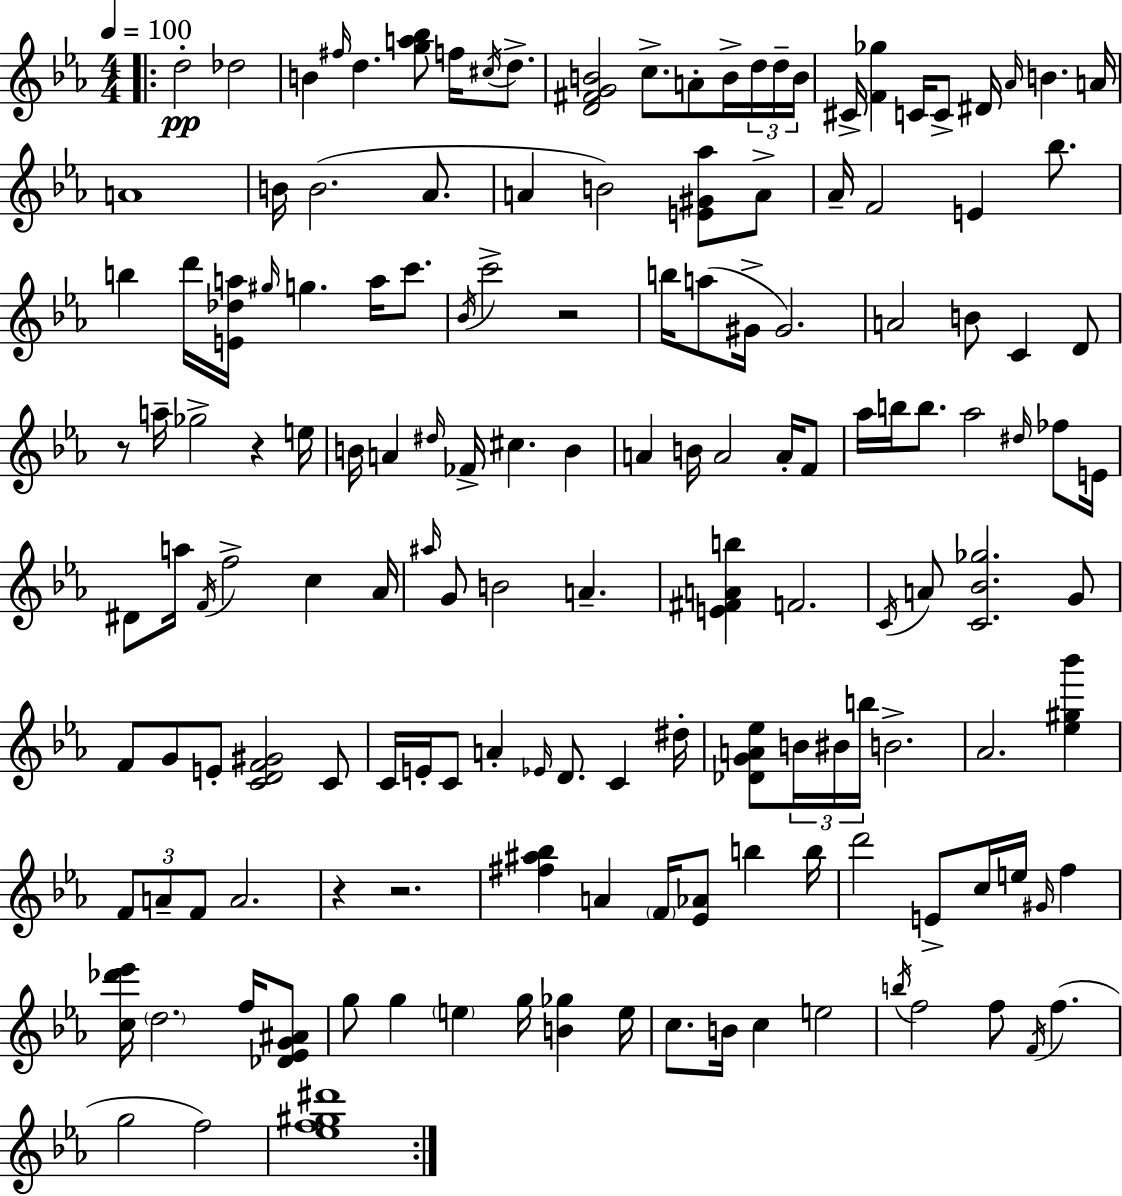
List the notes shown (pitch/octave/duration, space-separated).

D5/h Db5/h B4/q {F#5/s} D5/q. [G5,A5,Bb5]/e F5/s {C#5/s} D5/e. [D4,F#4,G4,B4]/h C5/e. A4/e B4/s 3(D5/s D5/s B4/s) C#4/s [F4,Gb5]/q C4/s C4/e D#4/s {Ab4/s} B4/q. A4/s A4/w B4/s B4/h. Ab4/e. A4/q B4/h [E4,G#4,Ab5]/e A4/e Ab4/s F4/h E4/q Bb5/e. B5/q D6/s [E4,Db5,A5]/s {G#5/s} G5/q. A5/s C6/e. {Bb4/s} C6/h R/h B5/s A5/e G#4/s G#4/h. A4/h B4/e C4/q D4/e R/e A5/s Gb5/h R/q E5/s B4/s A4/q {D#5/s} Fb4/s C#5/q. B4/q A4/q B4/s A4/h A4/s F4/e Ab5/s B5/s B5/e. Ab5/h {D#5/s} Fb5/e E4/s D#4/e A5/s {F4/s} F5/h C5/q Ab4/s {A#5/s} G4/e B4/h A4/q. [E4,F#4,A4,B5]/q F4/h. {C4/s} A4/e [C4,Bb4,Gb5]/h. G4/e F4/e G4/e E4/e [C4,D4,F4,G#4]/h C4/e C4/s E4/s C4/e A4/q {Eb4/s} D4/e. C4/q D#5/s [Db4,G4,A4,Eb5]/e 3(B4/s B#4/s B5/s) B4/h. Ab4/h. [Eb5,G#5,Bb6]/q 3(F4/e A4/e F4/e) A4/h. R/q R/h. [F#5,A#5,Bb5]/q A4/q F4/s [Eb4,Ab4]/e B5/q B5/s D6/h E4/e C5/s E5/s {G#4/s} F5/q [C5,Db6,Eb6]/s D5/h. F5/s [Db4,Eb4,G4,A#4]/e G5/e G5/q E5/q G5/s [B4,Gb5]/q E5/s C5/e. B4/s C5/q E5/h {B5/s} F5/h F5/e {F4/s} F5/q. G5/h F5/h [Eb5,F5,G#5,D#6]/w